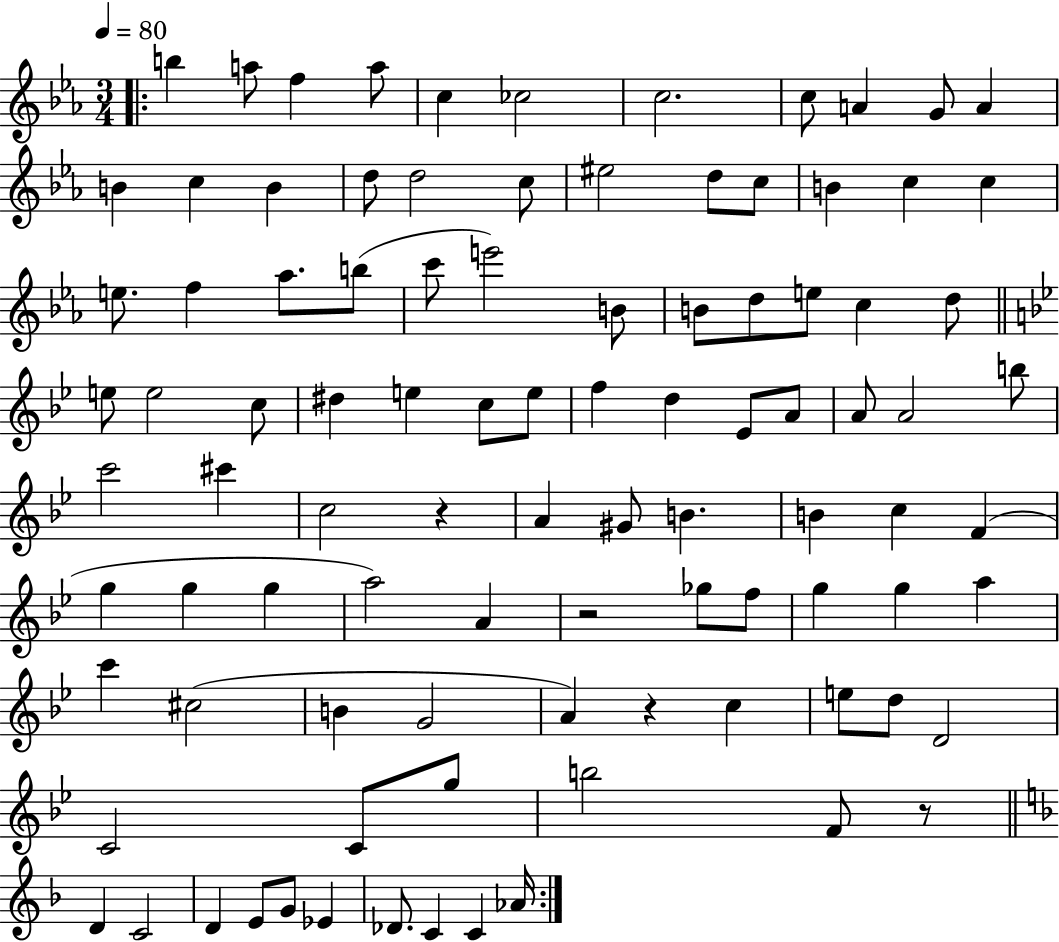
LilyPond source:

{
  \clef treble
  \numericTimeSignature
  \time 3/4
  \key ees \major
  \tempo 4 = 80
  \repeat volta 2 { \bar ".|:" b''4 a''8 f''4 a''8 | c''4 ces''2 | c''2. | c''8 a'4 g'8 a'4 | \break b'4 c''4 b'4 | d''8 d''2 c''8 | eis''2 d''8 c''8 | b'4 c''4 c''4 | \break e''8. f''4 aes''8. b''8( | c'''8 e'''2) b'8 | b'8 d''8 e''8 c''4 d''8 | \bar "||" \break \key bes \major e''8 e''2 c''8 | dis''4 e''4 c''8 e''8 | f''4 d''4 ees'8 a'8 | a'8 a'2 b''8 | \break c'''2 cis'''4 | c''2 r4 | a'4 gis'8 b'4. | b'4 c''4 f'4( | \break g''4 g''4 g''4 | a''2) a'4 | r2 ges''8 f''8 | g''4 g''4 a''4 | \break c'''4 cis''2( | b'4 g'2 | a'4) r4 c''4 | e''8 d''8 d'2 | \break c'2 c'8 g''8 | b''2 f'8 r8 | \bar "||" \break \key d \minor d'4 c'2 | d'4 e'8 g'8 ees'4 | des'8. c'4 c'4 aes'16 | }
}